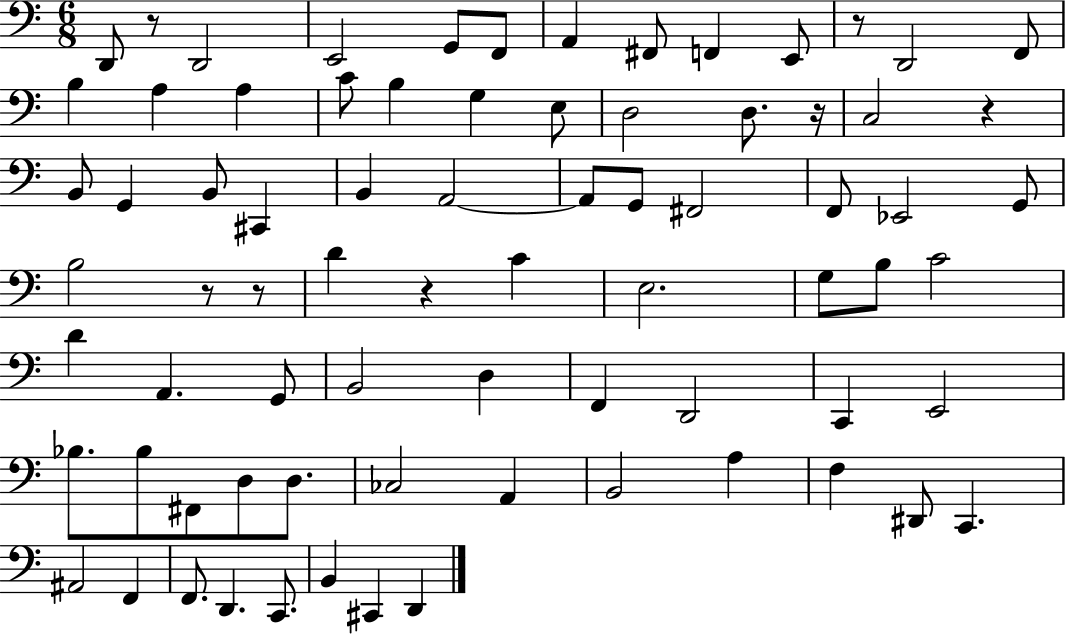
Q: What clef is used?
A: bass